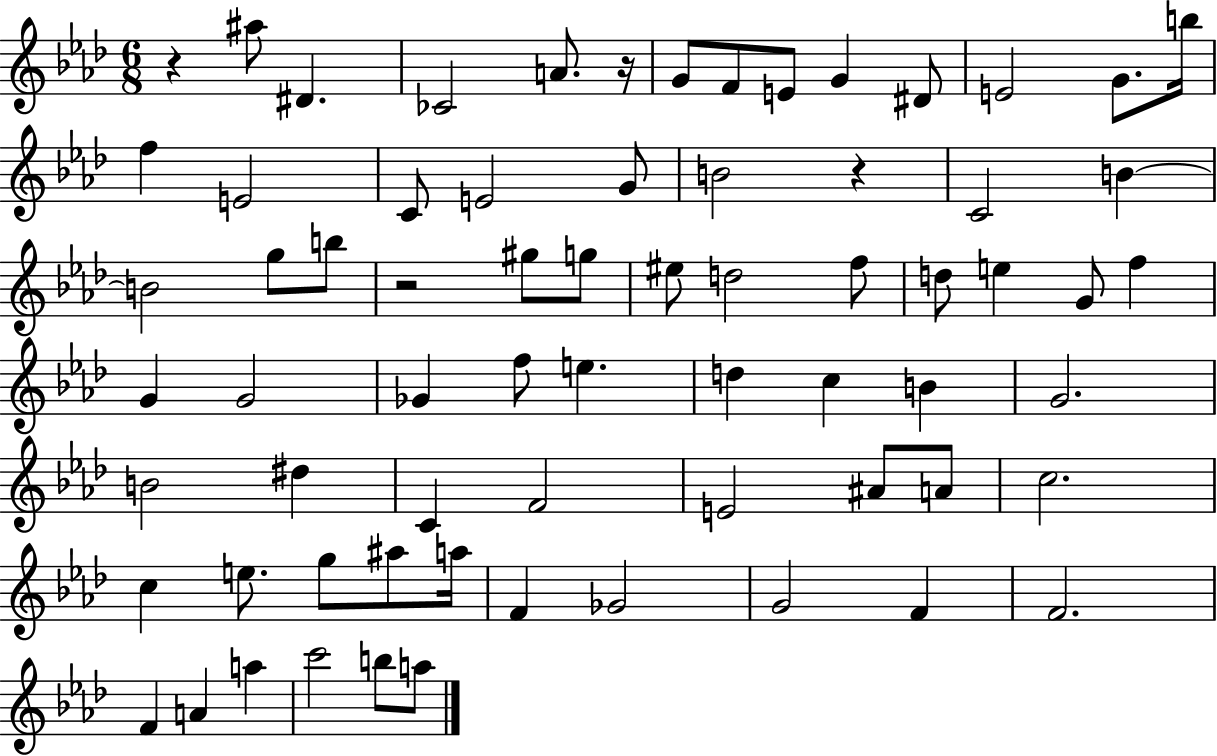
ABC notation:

X:1
T:
M:6/8
L:1/8
K:Ab
z2 ^a ^D3 | _C4 =A3/2 z/2 | G F =E G2 ^D | =E4 G3/2 =b/2 |
f2 =E4 | C =E4 G | =B4 z2 | C4 =B2- |
=B4 g =b | z4 ^g =g | ^e =d4 f | =d =e2 G f2 |
G2 G4 | _G2 f =e3 | =d2 c2 =B2 | G6 |
=B4 ^d2 | C2 F4 | =E4 ^A =A | c6 |
c2 =e3/2 g ^a =a/2 | F2 _G4 | G4 F2 | F6 |
F2 =A2 =a2 | c'4 =b =a |]